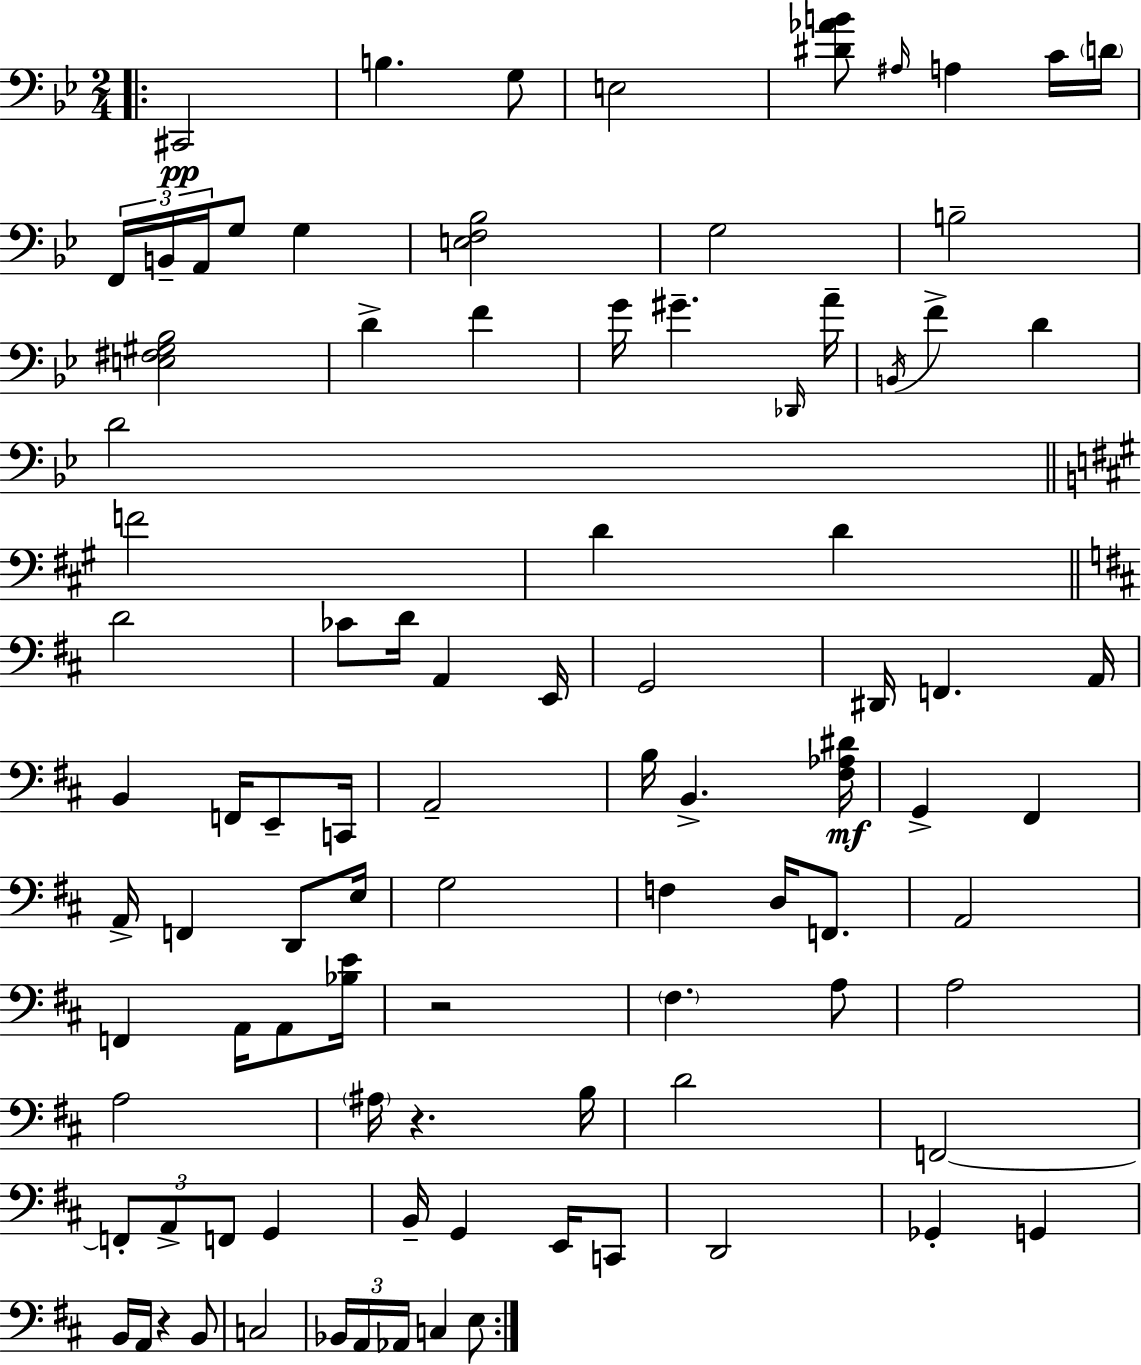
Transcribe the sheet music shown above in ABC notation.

X:1
T:
M:2/4
L:1/8
K:Bb clef=bass
|: !pp!^C,,4 | =B,3 G, | =E,4 | [^D_A=B] {^A,/2} =A,2 C/2 =D/2 |
(3F,,/2 !tenuto!=B,,/2 A,,/2 G, G,2 | [=E,F,B,]4 | G,4 | !tenuto!=B,4 |
[=E,^F,^G,B,]4 | !accent!D2 F2 | G/2 !tenuto!^G3 {_D,,/2} !tenuto!A/2 | {/=B,,/2} !accent!F2 D2 |
D4 ||
K:A clef=bass
=F4 | D2 D2 ||
K:Bm clef=bass
D4 | _C D/2 A,,2 E,,/2 | G,,4 | ^D,,/2 =F,,3 A,,/2 |
B,,2 =F,,/2 !tenuto!E,, =C,,/2 | !tenuto!A,,4 | B,/2 !accent!B,,3 !mf![F,_A,^D]/2 | !accent!G,,2 F,,2 |
!accent!A,,/2 =F,,2 D,, E,/2 | G,4 | =F,2 D,/2 =F,,3/2 | A,,4 |
=F,,2 A,,/2 A,, [_B,E]/2 | z4 | F,3 A, | A,4 |
A,4 | ^A,/2 z3 B,/2 | D4 | =F,,4- |
(3.=F,, !accent!A,, =F,, G,,2 | !tenuto!B,,/2 G,,2 E,,/2 =C,, | D,,4 | ._G,,2 =G,,2 |
B,,/2 A,,/2 z2 B,, | =C,4 | (3_B,,/2 A,,/2 _A,,/2 =C,2 E, :|